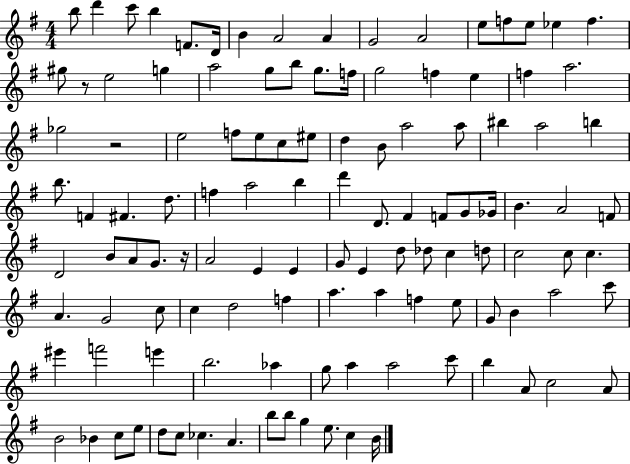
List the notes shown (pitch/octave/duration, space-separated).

B5/e D6/q C6/e B5/q F4/e. D4/s B4/q A4/h A4/q G4/h A4/h E5/e F5/e E5/e Eb5/q F5/q. G#5/e R/e E5/h G5/q A5/h G5/e B5/e G5/e. F5/s G5/h F5/q E5/q F5/q A5/h. Gb5/h R/h E5/h F5/e E5/e C5/e E#5/e D5/q B4/e A5/h A5/e B#5/q A5/h B5/q B5/e. F4/q F#4/q. D5/e. F5/q A5/h B5/q D6/q D4/e. F#4/q F4/e G4/e Gb4/s B4/q. A4/h F4/e D4/h B4/e A4/e G4/e. R/s A4/h E4/q E4/q G4/e E4/q D5/e Db5/e C5/q D5/e C5/h C5/e C5/q. A4/q. G4/h C5/e C5/q D5/h F5/q A5/q. A5/q F5/q E5/e G4/e B4/q A5/h C6/e E#6/q F6/h E6/q B5/h. Ab5/q G5/e A5/q A5/h C6/e B5/q A4/e C5/h A4/e B4/h Bb4/q C5/e E5/e D5/e C5/e Cb5/q. A4/q. B5/e B5/e G5/q E5/e. C5/q B4/s